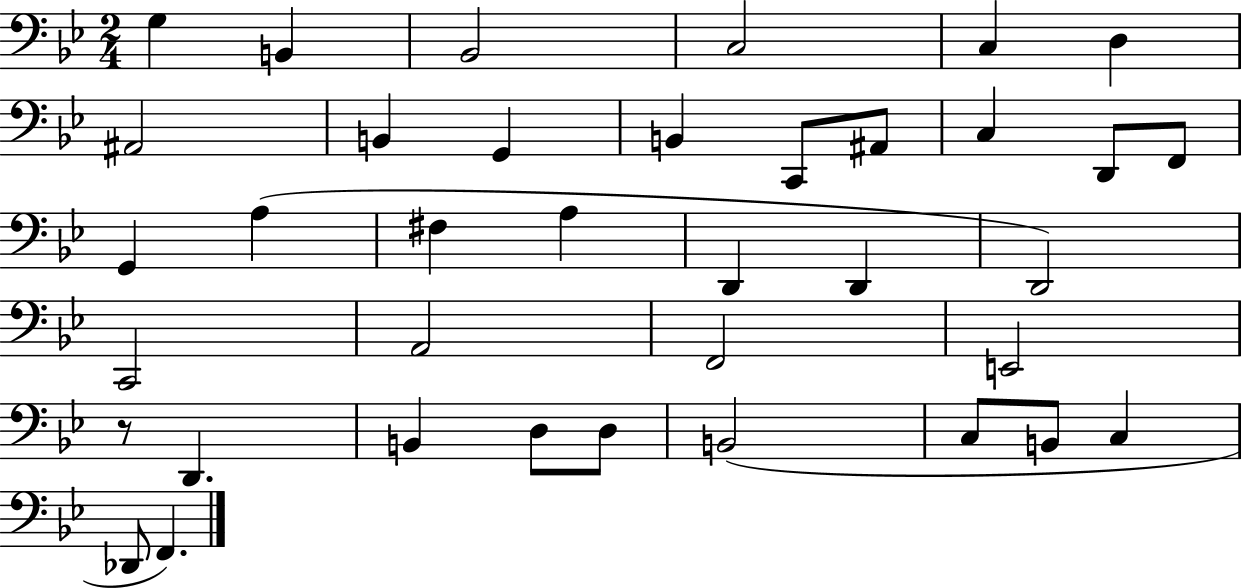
G3/q B2/q Bb2/h C3/h C3/q D3/q A#2/h B2/q G2/q B2/q C2/e A#2/e C3/q D2/e F2/e G2/q A3/q F#3/q A3/q D2/q D2/q D2/h C2/h A2/h F2/h E2/h R/e D2/q. B2/q D3/e D3/e B2/h C3/e B2/e C3/q Db2/e F2/q.